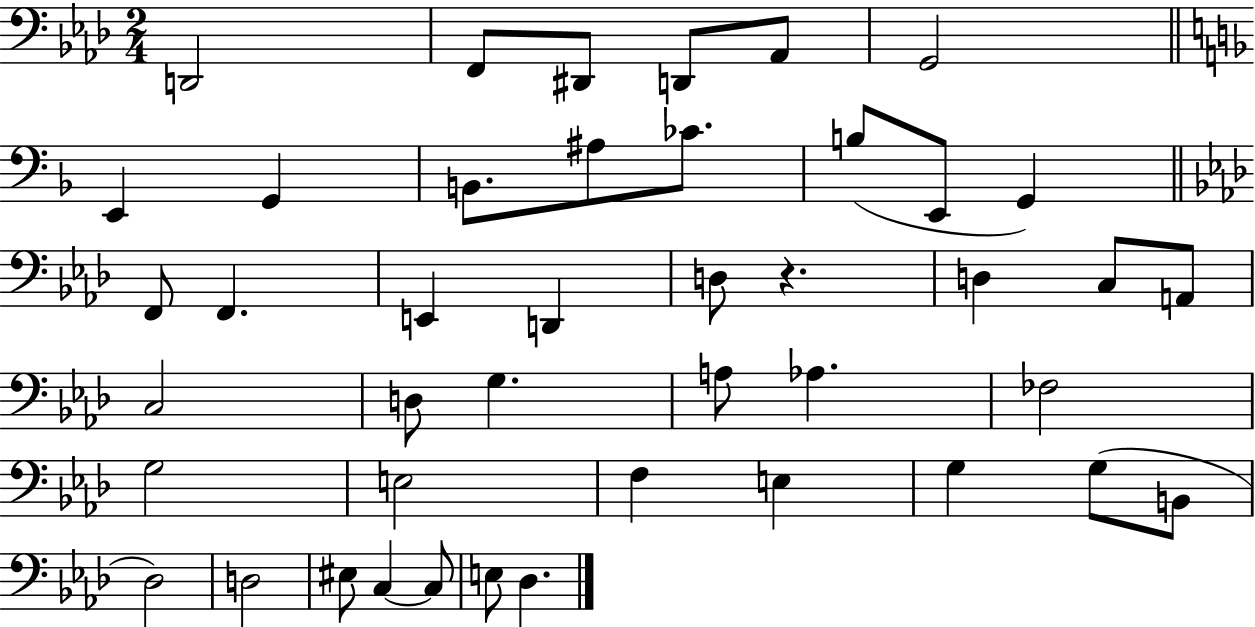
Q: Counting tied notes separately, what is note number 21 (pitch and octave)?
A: C3